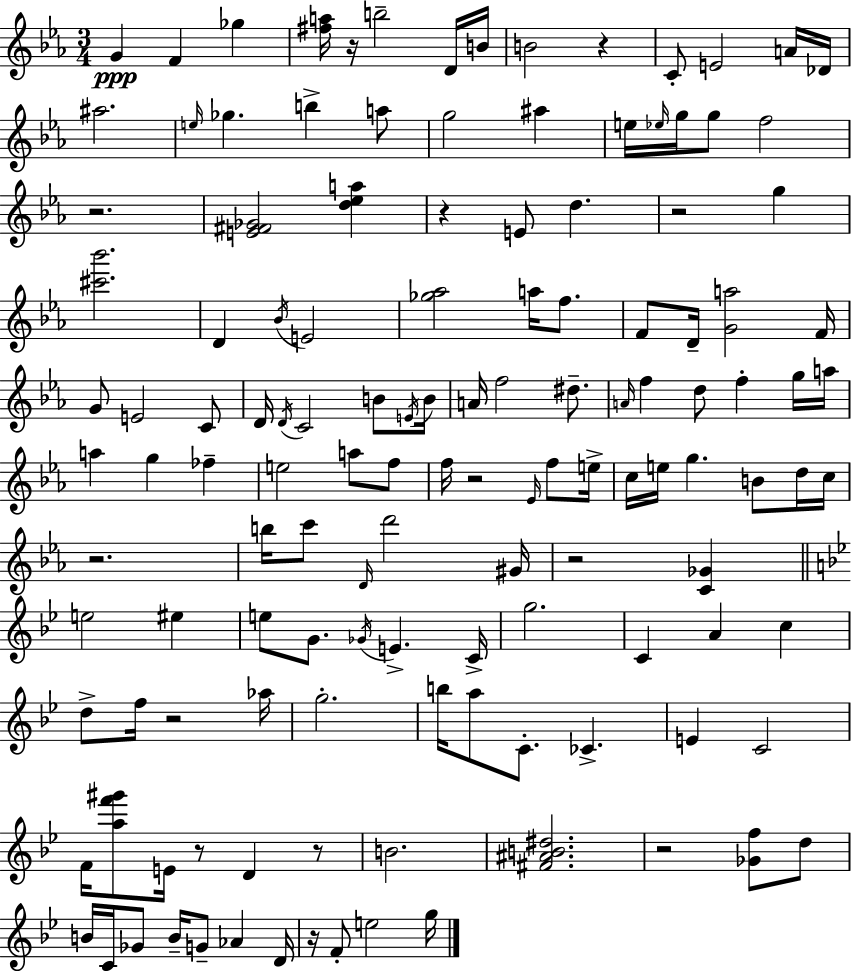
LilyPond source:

{
  \clef treble
  \numericTimeSignature
  \time 3/4
  \key c \minor
  g'4\ppp f'4 ges''4 | <fis'' a''>16 r16 b''2-- d'16 b'16 | b'2 r4 | c'8-. e'2 a'16 des'16 | \break ais''2. | \grace { e''16 } ges''4. b''4-> a''8 | g''2 ais''4 | e''16 \grace { ees''16 } g''16 g''8 f''2 | \break r2. | <e' fis' ges'>2 <d'' ees'' a''>4 | r4 e'8 d''4. | r2 g''4 | \break <cis''' bes'''>2. | d'4 \acciaccatura { bes'16 } e'2 | <ges'' aes''>2 a''16 f''8. | f'8 d'16-- <g' a''>2 f'16 | \break g'8 e'2 c'8 | d'16 \acciaccatura { d'16 } c'2 b'8 \acciaccatura { e'16 } b'16 | a'16 f''2 dis''8.-- | \grace { a'16 } f''4 d''8 f''4-. g''16 a''16 | \break a''4 g''4 fes''4-- | e''2 a''8 f''8 | f''16 r2 \grace { ees'16 } f''8 e''16-> | c''16 e''16 g''4. b'8 d''16 c''16 | \break r2. | b''16 c'''8 \grace { d'16 } d'''2 gis'16 | r2 <c' ges'>4 | \bar "||" \break \key g \minor e''2 eis''4 | e''8 g'8. \acciaccatura { ges'16 } e'4.-> c'16-> | g''2. | c'4 a'4 c''4 | \break d''8-> f''16 r2 aes''16 | g''2.-. | b''16 a''8 c'8.-. ces'4.-> | e'4 c'2 | \break f'16 <a'' f''' gis'''>8 e'16 r8 d'4 r8 | b'2. | <fis' ais' b' dis''>2. | r2 <ges' f''>8 d''8 | \break b'16 c'16 ges'8 b'16-- g'8-- aes'4 d'16 | r16 f'8-. e''2 g''16 | \bar "|."
}